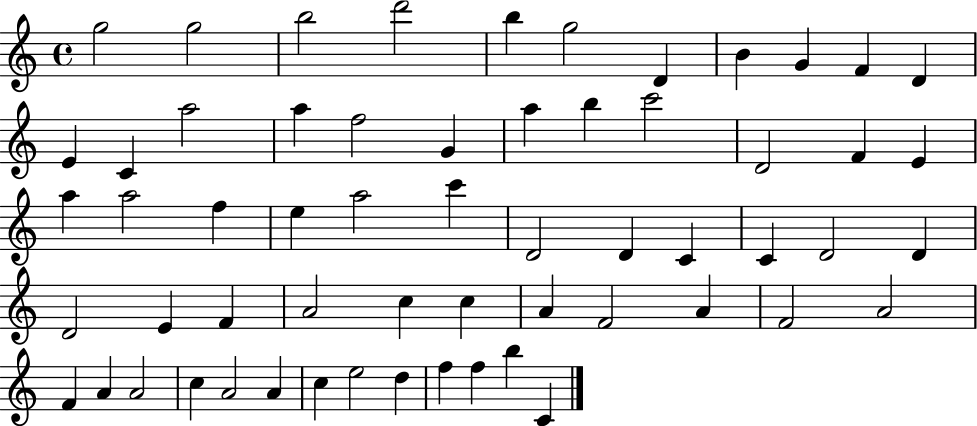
X:1
T:
M:C
L:1/8
K:C
g4 g4 | b4 d'4 | b2 g4 D2 | B2 G2 F2 D2 |
E2 C2 a4 | a2 f4 G2 | a2 b2 c'4 | D4 F2 E2 |
a2 a4 f2 | e2 a4 c'2 | D4 D2 C2 | C2 D4 D2 |
D4 E2 F2 | A4 c2 c2 | A2 F4 A2 | F4 A4 |
F2 A2 A4 | c2 A4 A2 | c2 e4 d2 | f2 f2 b2 C2 |]